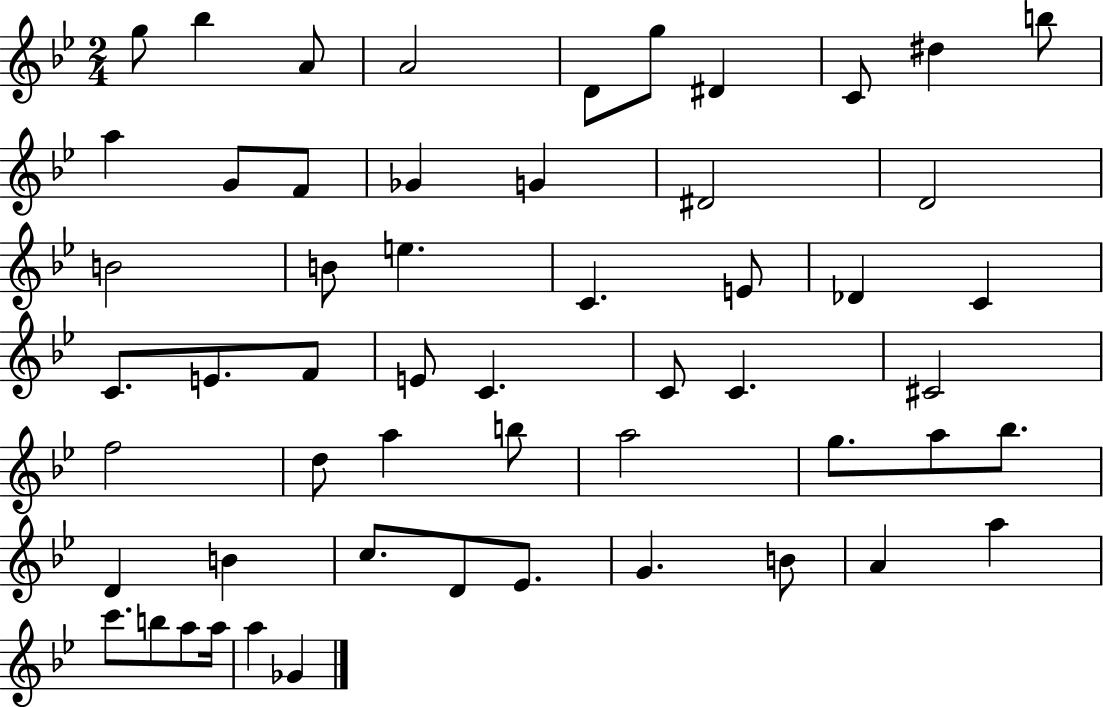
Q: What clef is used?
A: treble